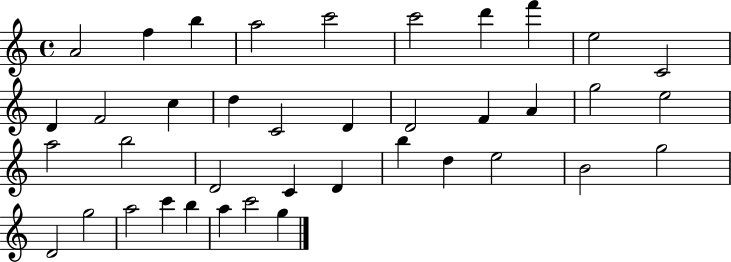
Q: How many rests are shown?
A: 0